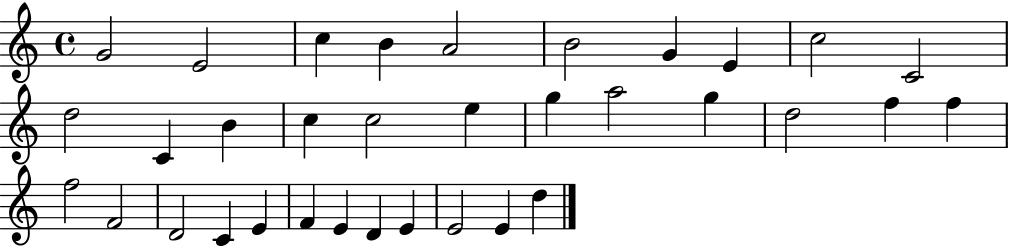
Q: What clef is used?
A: treble